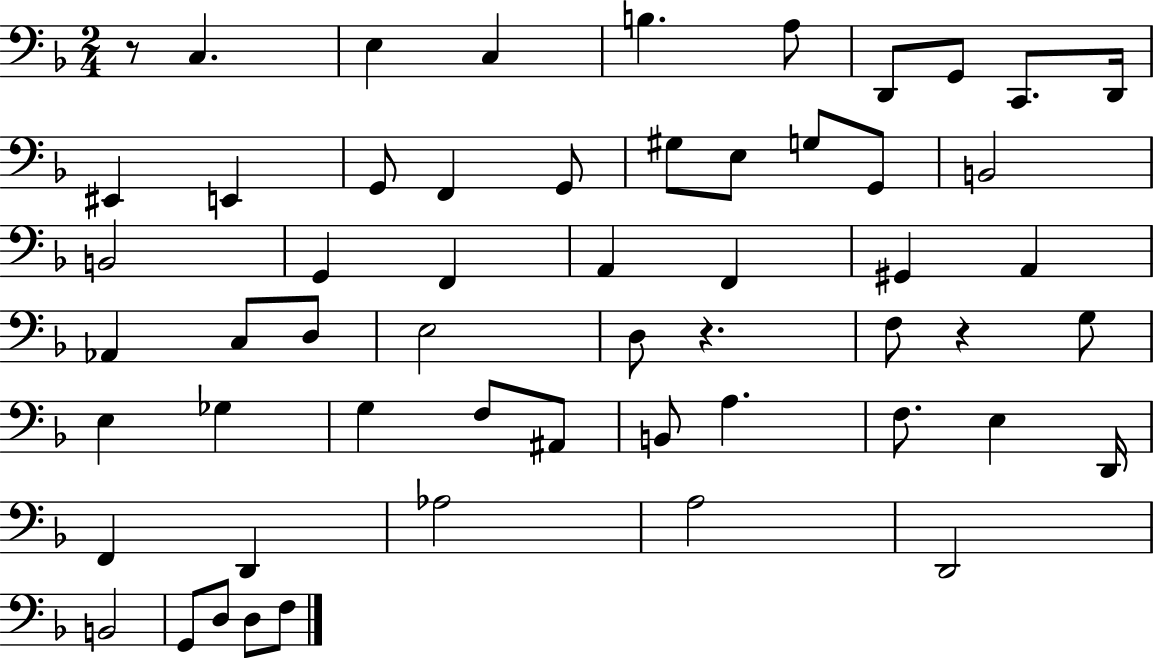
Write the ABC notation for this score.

X:1
T:
M:2/4
L:1/8
K:F clef=bass
z C,3 | E,2 C,2 | =B,3 A, | D,, G,, C,,3/2 D,,/2 |
^E,,2 =E,,2 | G,, F,,2 G,, | ^G, E, =G, =G,, | =B,,4 |
=B,,4 | G,,2 F,,2 | A,,2 F,,2 | ^G,,2 A,,2 |
_A,,2 C, D, | E,4 | D, z3 | F, z2 G, |
E,2 _G,2 | G,2 F, ^A,, | =B,, A,3 | F,3/2 E,2 D,,/2 |
F,,2 D,,2 | _A,4 | A,4 | D,,4 |
=B,,4 | G,, D, D, F, |]